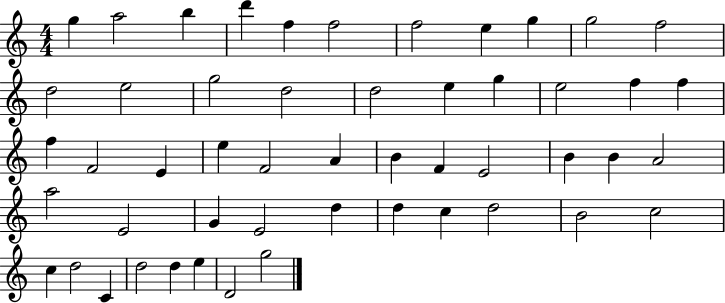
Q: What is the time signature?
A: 4/4